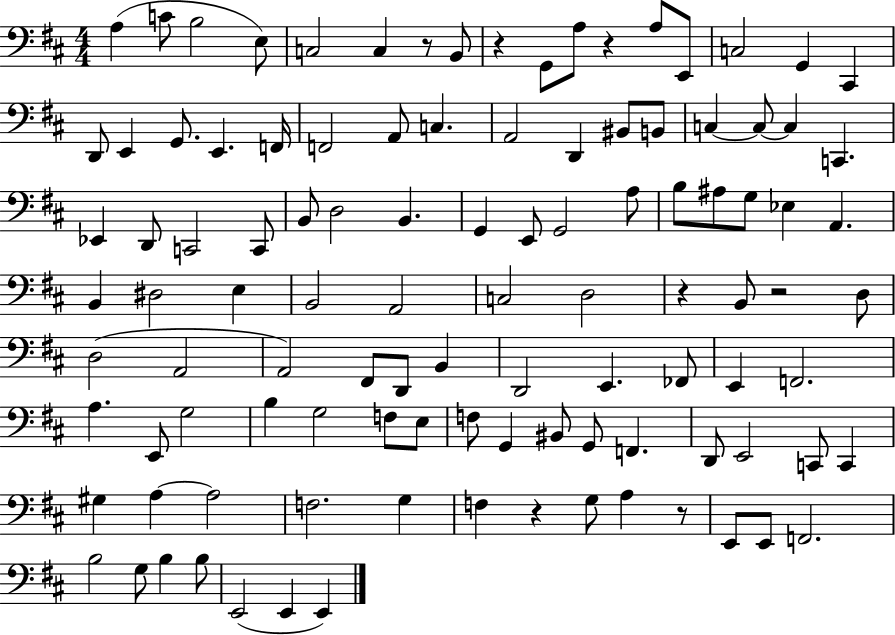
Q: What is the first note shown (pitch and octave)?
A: A3